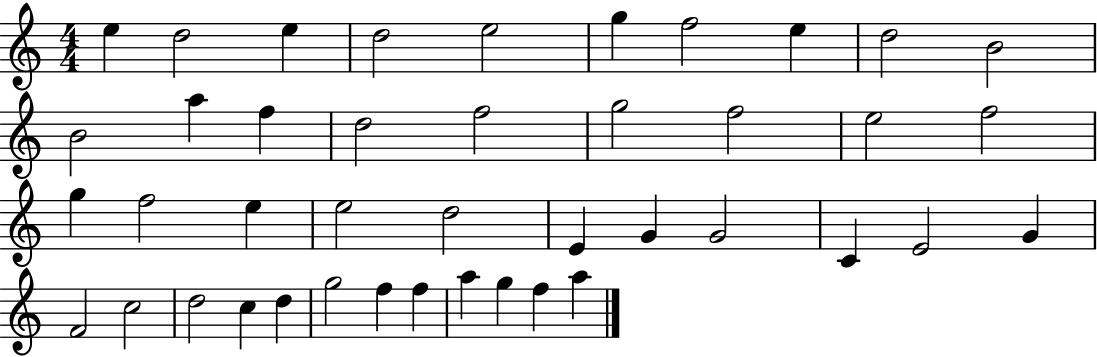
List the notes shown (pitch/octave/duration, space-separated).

E5/q D5/h E5/q D5/h E5/h G5/q F5/h E5/q D5/h B4/h B4/h A5/q F5/q D5/h F5/h G5/h F5/h E5/h F5/h G5/q F5/h E5/q E5/h D5/h E4/q G4/q G4/h C4/q E4/h G4/q F4/h C5/h D5/h C5/q D5/q G5/h F5/q F5/q A5/q G5/q F5/q A5/q